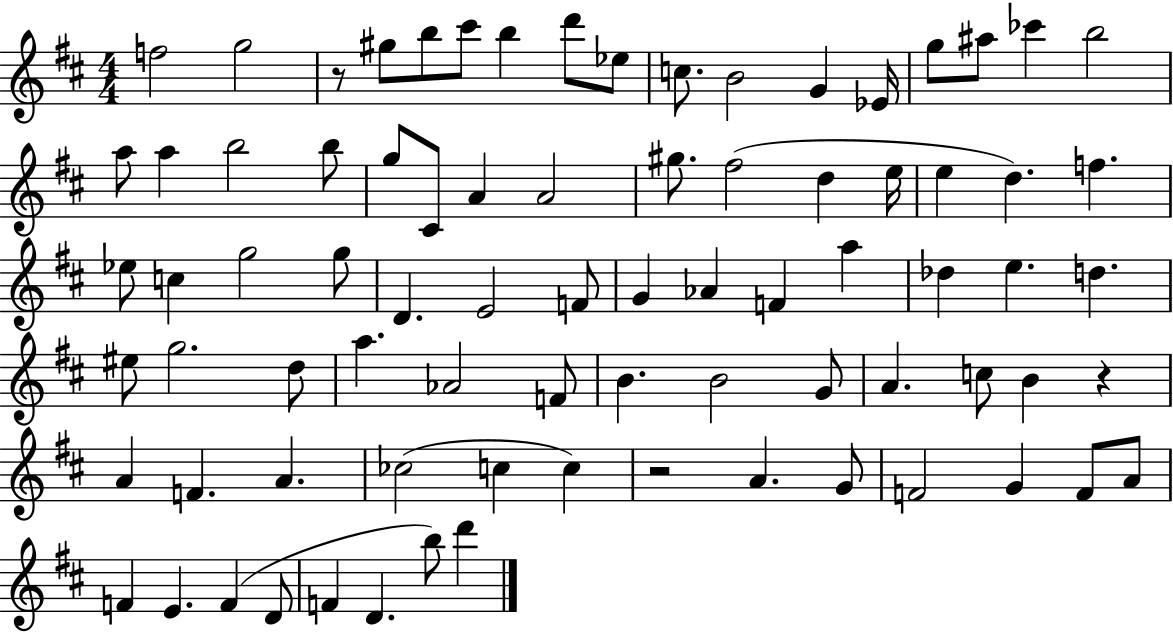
{
  \clef treble
  \numericTimeSignature
  \time 4/4
  \key d \major
  f''2 g''2 | r8 gis''8 b''8 cis'''8 b''4 d'''8 ees''8 | c''8. b'2 g'4 ees'16 | g''8 ais''8 ces'''4 b''2 | \break a''8 a''4 b''2 b''8 | g''8 cis'8 a'4 a'2 | gis''8. fis''2( d''4 e''16 | e''4 d''4.) f''4. | \break ees''8 c''4 g''2 g''8 | d'4. e'2 f'8 | g'4 aes'4 f'4 a''4 | des''4 e''4. d''4. | \break eis''8 g''2. d''8 | a''4. aes'2 f'8 | b'4. b'2 g'8 | a'4. c''8 b'4 r4 | \break a'4 f'4. a'4. | ces''2( c''4 c''4) | r2 a'4. g'8 | f'2 g'4 f'8 a'8 | \break f'4 e'4. f'4( d'8 | f'4 d'4. b''8) d'''4 | \bar "|."
}